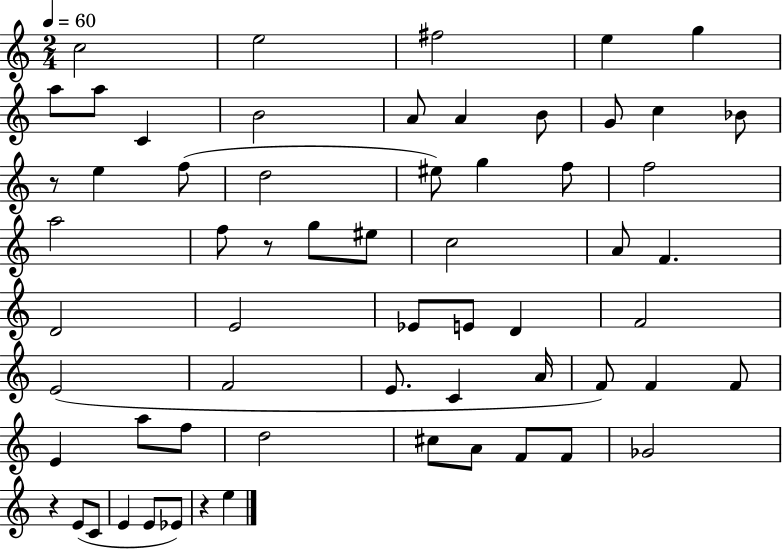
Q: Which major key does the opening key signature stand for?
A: C major